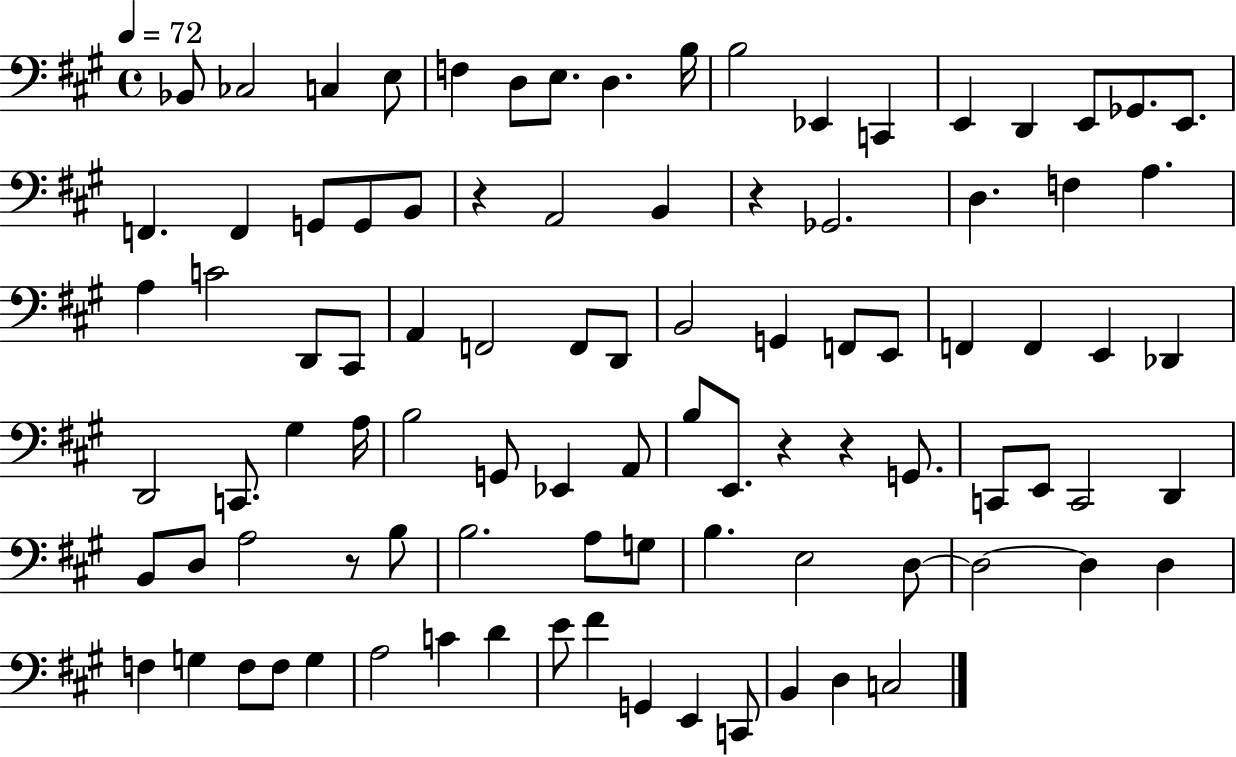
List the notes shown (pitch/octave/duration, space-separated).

Bb2/e Cb3/h C3/q E3/e F3/q D3/e E3/e. D3/q. B3/s B3/h Eb2/q C2/q E2/q D2/q E2/e Gb2/e. E2/e. F2/q. F2/q G2/e G2/e B2/e R/q A2/h B2/q R/q Gb2/h. D3/q. F3/q A3/q. A3/q C4/h D2/e C#2/e A2/q F2/h F2/e D2/e B2/h G2/q F2/e E2/e F2/q F2/q E2/q Db2/q D2/h C2/e. G#3/q A3/s B3/h G2/e Eb2/q A2/e B3/e E2/e. R/q R/q G2/e. C2/e E2/e C2/h D2/q B2/e D3/e A3/h R/e B3/e B3/h. A3/e G3/e B3/q. E3/h D3/e D3/h D3/q D3/q F3/q G3/q F3/e F3/e G3/q A3/h C4/q D4/q E4/e F#4/q G2/q E2/q C2/e B2/q D3/q C3/h